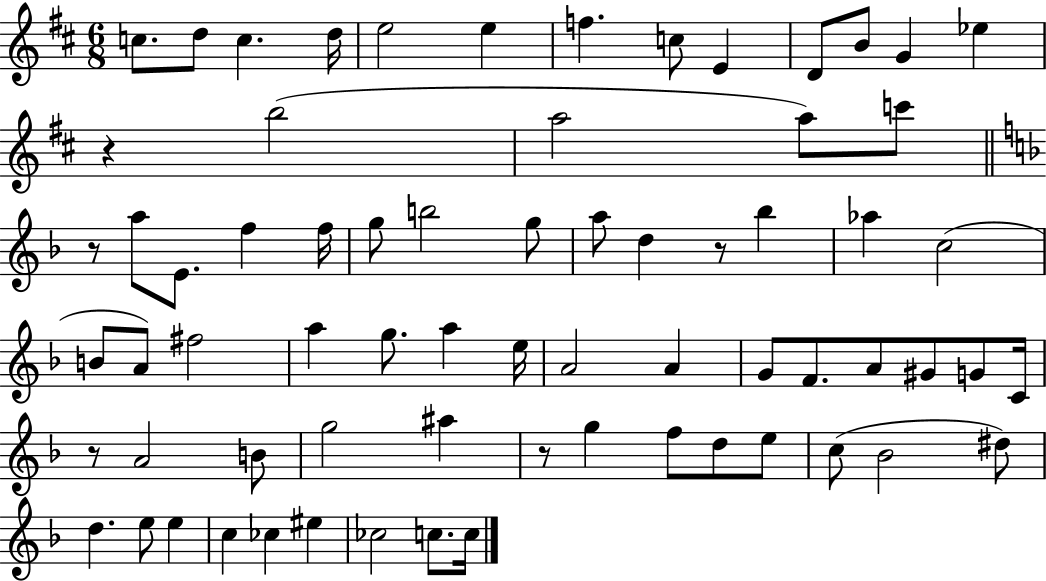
{
  \clef treble
  \numericTimeSignature
  \time 6/8
  \key d \major
  c''8. d''8 c''4. d''16 | e''2 e''4 | f''4. c''8 e'4 | d'8 b'8 g'4 ees''4 | \break r4 b''2( | a''2 a''8) c'''8 | \bar "||" \break \key f \major r8 a''8 e'8. f''4 f''16 | g''8 b''2 g''8 | a''8 d''4 r8 bes''4 | aes''4 c''2( | \break b'8 a'8) fis''2 | a''4 g''8. a''4 e''16 | a'2 a'4 | g'8 f'8. a'8 gis'8 g'8 c'16 | \break r8 a'2 b'8 | g''2 ais''4 | r8 g''4 f''8 d''8 e''8 | c''8( bes'2 dis''8) | \break d''4. e''8 e''4 | c''4 ces''4 eis''4 | ces''2 c''8. c''16 | \bar "|."
}